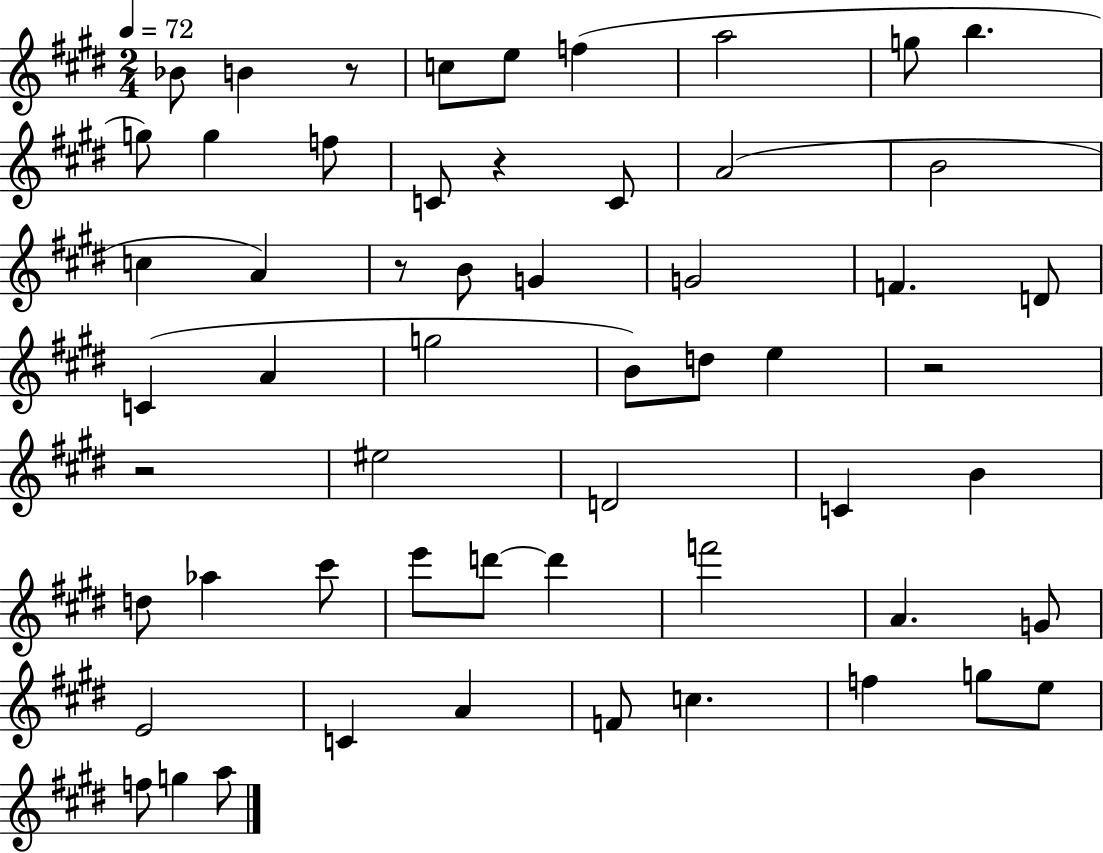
X:1
T:
M:2/4
L:1/8
Q:1/4=72
K:E
_B =B2 z | =c e (=f2 | a4 | =g b3 |
=g) =g2 =f | =C z2 =C | (A4 | B4 |
=c2 A2) | z B =G2 | =G4 | =F3 =D |
(=C2 A2 | =g4 | B) =d e2 | z4 |
z4 | ^e4 | =D4 | =C2 B2 |
=d _a2 c' | e' =d'- =d'2 | =f'4 | A3 =G |
E4 | =C2 A2 | =F =c3 | =f2 =g e |
=f =g2 a |]